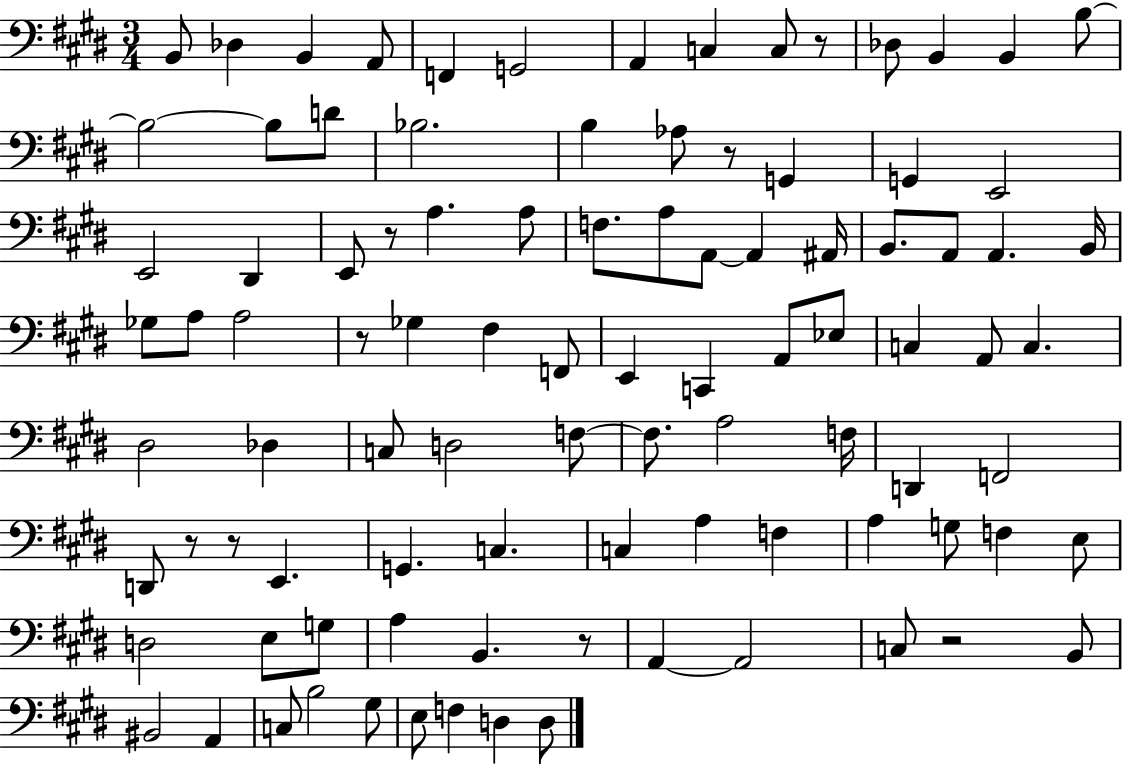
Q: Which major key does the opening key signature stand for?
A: E major